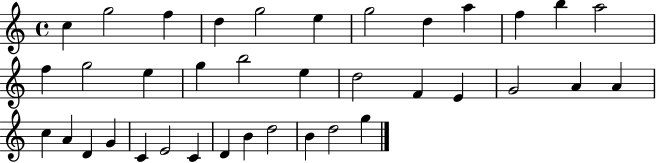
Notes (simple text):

C5/q G5/h F5/q D5/q G5/h E5/q G5/h D5/q A5/q F5/q B5/q A5/h F5/q G5/h E5/q G5/q B5/h E5/q D5/h F4/q E4/q G4/h A4/q A4/q C5/q A4/q D4/q G4/q C4/q E4/h C4/q D4/q B4/q D5/h B4/q D5/h G5/q